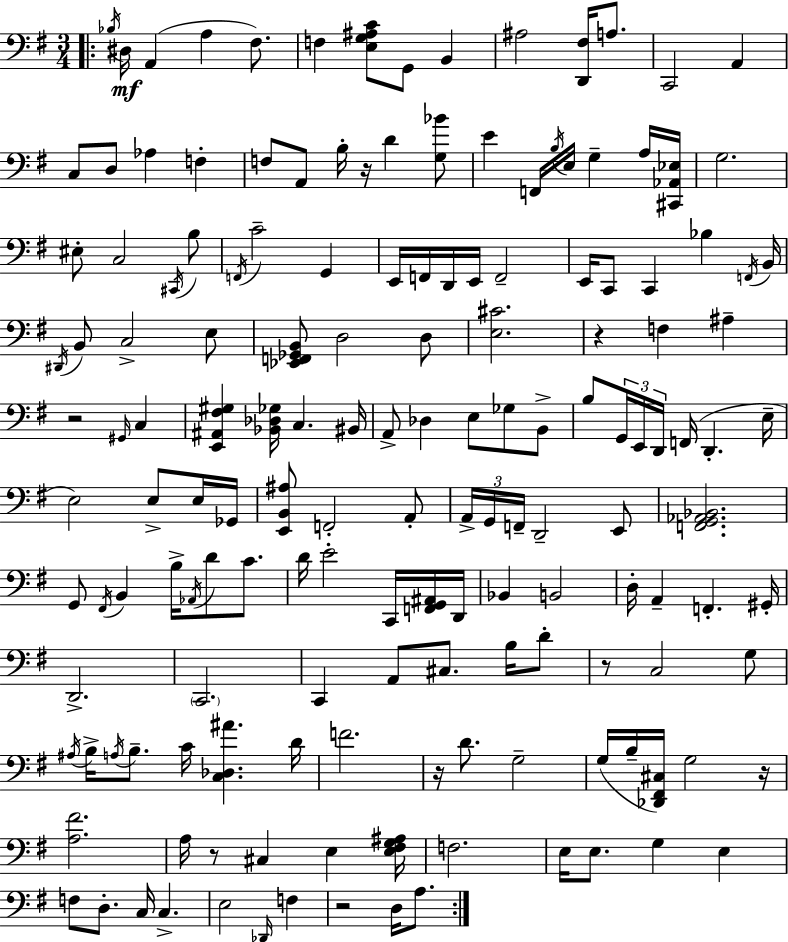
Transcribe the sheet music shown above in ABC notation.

X:1
T:
M:3/4
L:1/8
K:G clef=bass
|: {/_B,/2} !mf!^D,/2 (A,,2 A,2 F,3/2) | =F,2 [E,G,^A,C] G,, B,,2 | ^A,4 [D,,F,]/2 =A,3/2 | C,,4 A,,2 |
C, D, _A,2 .=F,2 | =F, A,, .B,/2 z/2 D2 [G,_B] | E2 =F,,/2 {/B,/2} E,/2 !tenuto!G,2 A,/2 [^C,,_A,,_E,]/2 | G,6 |
.^E, C,4 {/^C,,/2} B, | {/=F,,/2} !tenuto!C4 G,,2 | E,,/2 =F,,/2 D,,/2 E,,/2 !tenuto!=F,,4 | E,,/2 C,, C,,2 _B,2 {/=F,,/2} =B,,/2 |
{/^D,,/2} B,, !accent!C,4 E, | [_E,,=F,,_G,,B,,] D,4 D, | [E,^C]6 | z2 =F,2 !tenuto!^A,2 |
z4 {^G,,/2} C,2 | [E,,^A,,F,^G,]2 [_B,,_D,_G,]/2 C,3 ^B,,/2 | !accent!A,, _D,2 E, _G, !accent!B,, | B, (3G,,/2 E,,/2 D,,/2 (=F,,/2 .D,,3 !tenuto!E,/2 |
E,4) !accent!E, E,/2 _G,,/2 | [E,,B,,^A,] .=F,,4 .=A,, | (3!accent!A,,/2 G,,/2 !tenuto!=F,,/2 !tenuto!D,,4 E,, | [=F,,G,,_A,,_B,,]6 |
G,, {/F,,/2} B,,2 !accent!B,/2 {/_A,,/2} D C3/2 | D/2 .E4 C,,/2 [=F,,G,,^A,,]/2 D,,/2 | _B,,2 =B,,4 | .D,/2 !tenuto!A,,2 .=F,,3 .^G,,/2 |
!accent!D,,6 | C,,6 | C,,2 A,, ^C,3/2 B,/2 .D | z C,4 G, |
{/^A,/2} !accent!B,/2 {/=A,/2} !tenuto!B,3/2 C/2 [C,_D,^A]3 =D/2 | =F6 | z/2 D3/2 !tenuto!G,4 | (G,/2 !tenuto!B,/2 [_D,,F,,^C,]/2) G,4 z/2 |
[A,F]6 | A,/2 z ^C,2 E,2 [E,F,G,^A,]/2 | =F,6 | E,/2 E,3/2 G,2 E,2 |
=F, .D,3/2 C,/2 !accent!C,3 | E,4 {_D,,/2} =F,2 | z4 D,/2 A,3/2 :|